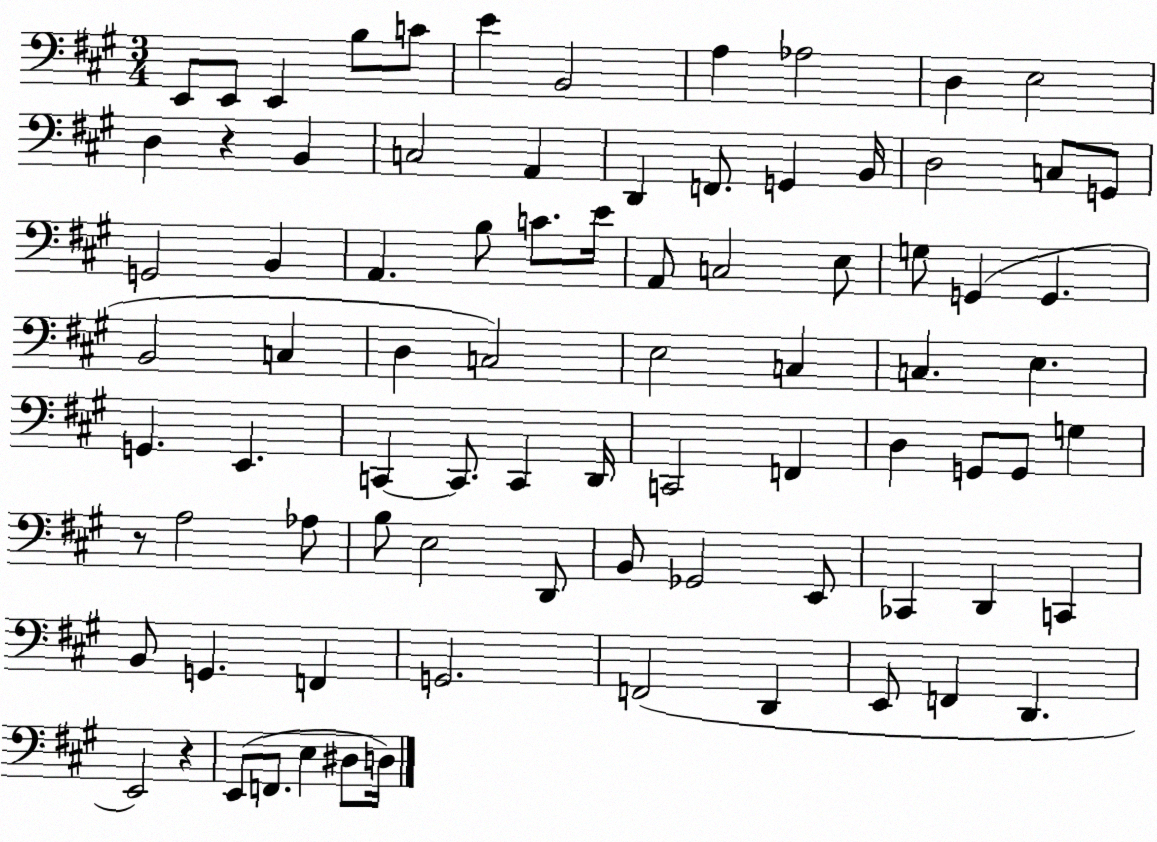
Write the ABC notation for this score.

X:1
T:
M:3/4
L:1/8
K:A clef=bass
E,, E,, E,,2 B, =C | E2 B,,4 | A,2 _A,4 | D,2 E,4 |
D,2 z2 B,,2 | =C,4 A,,2 | D,,2 =F,,3/2 =G,,2 B,,/2 | D,4 =C, =G,, |
=G,,4 B,,2 | A,,3 B, =C3/2 E/2 | A,, =C,4 E, | =G, (=G,,2 =G,,3 |
B,,4 =C,2 | D,2 =C,4) | E,4 =C,2 | =C,3 E,3 |
=G,,3 E,,3 | =C,,2- =C,,3/2 =C,,2 D,,/2 | =C,,4 =F,,2 | D,2 =G,, =G,, =G,2 |
z A,4 _A, | B, E,4 D,, | B,, _G,,4 E,, | _C,,2 D,,2 =C,,2 |
B,, =G,,3 =F,,2 | =G,,6 | (=F,,4 D,,2 | E,, =F,,2 D,,3 |
E,,4) z2 | (E,, =F,,3/2 E,2 ^D, =D,/2) |]